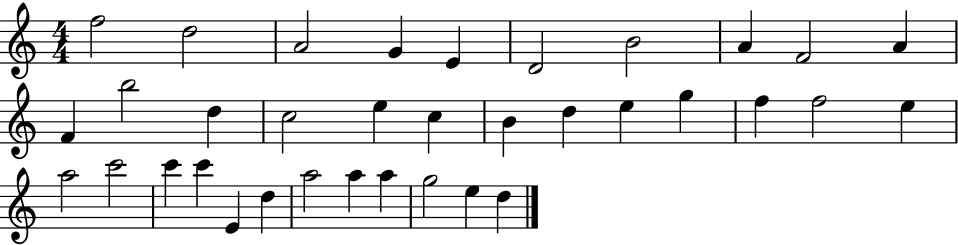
{
  \clef treble
  \numericTimeSignature
  \time 4/4
  \key c \major
  f''2 d''2 | a'2 g'4 e'4 | d'2 b'2 | a'4 f'2 a'4 | \break f'4 b''2 d''4 | c''2 e''4 c''4 | b'4 d''4 e''4 g''4 | f''4 f''2 e''4 | \break a''2 c'''2 | c'''4 c'''4 e'4 d''4 | a''2 a''4 a''4 | g''2 e''4 d''4 | \break \bar "|."
}